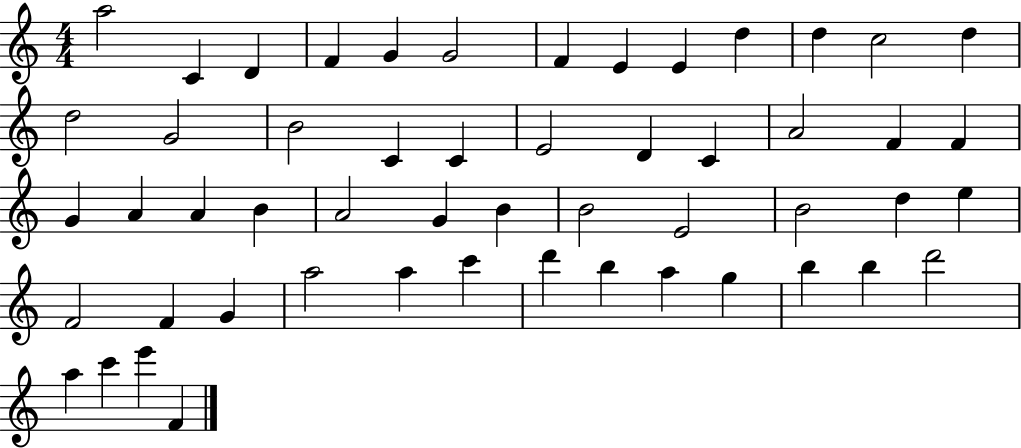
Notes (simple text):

A5/h C4/q D4/q F4/q G4/q G4/h F4/q E4/q E4/q D5/q D5/q C5/h D5/q D5/h G4/h B4/h C4/q C4/q E4/h D4/q C4/q A4/h F4/q F4/q G4/q A4/q A4/q B4/q A4/h G4/q B4/q B4/h E4/h B4/h D5/q E5/q F4/h F4/q G4/q A5/h A5/q C6/q D6/q B5/q A5/q G5/q B5/q B5/q D6/h A5/q C6/q E6/q F4/q